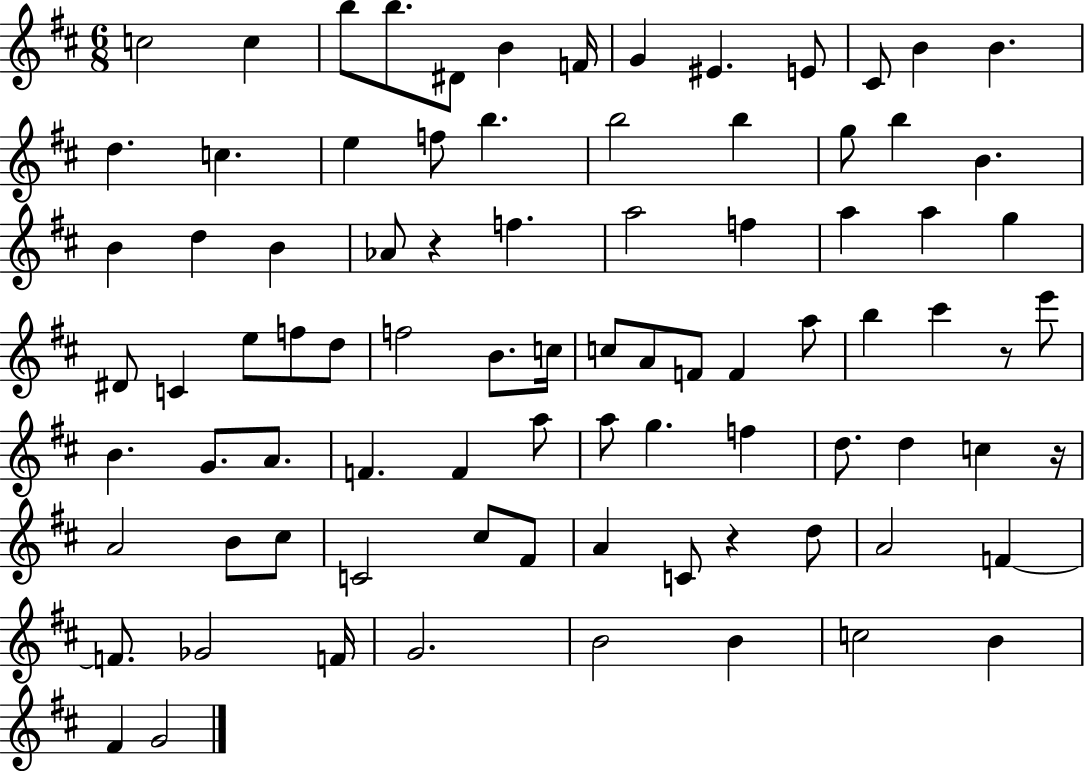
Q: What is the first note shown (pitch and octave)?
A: C5